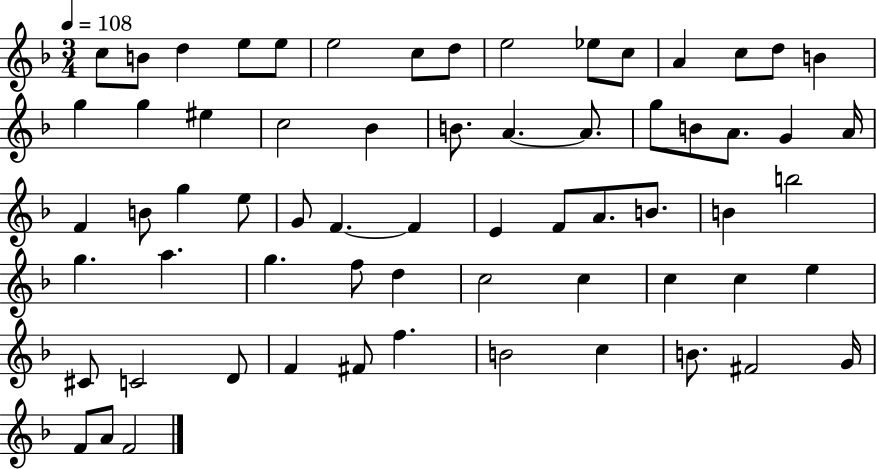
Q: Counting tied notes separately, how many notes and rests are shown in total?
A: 65